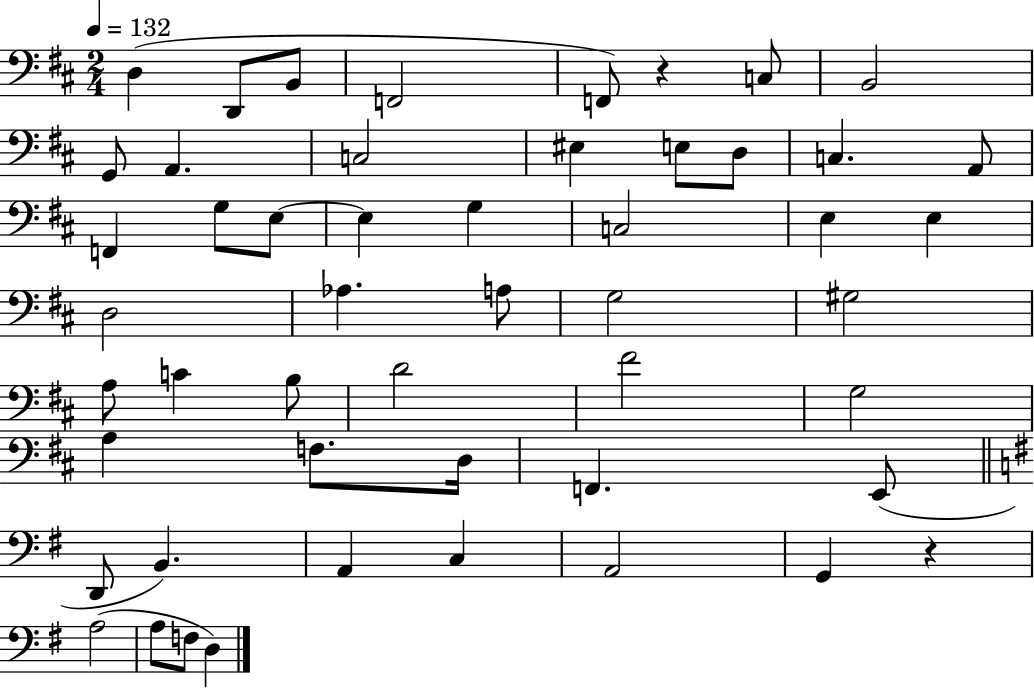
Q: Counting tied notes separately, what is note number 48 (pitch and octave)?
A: F3